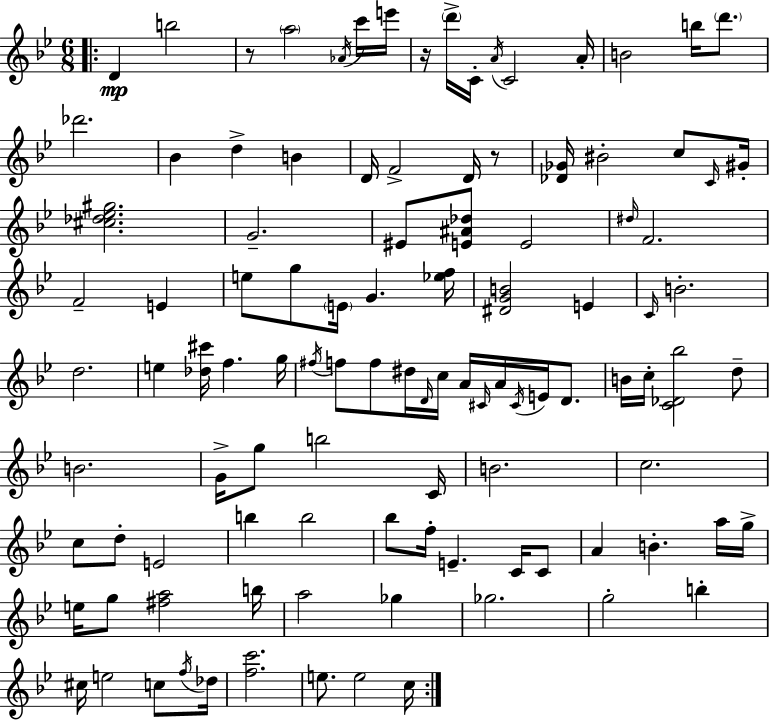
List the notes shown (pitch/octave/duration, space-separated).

D4/q B5/h R/e A5/h {Ab4/s} C6/s E6/s R/s D6/s C4/s {A4/s} C4/h A4/s B4/h B5/s D6/e. Db6/h. Bb4/q D5/q B4/q D4/s F4/h D4/s R/e [Db4,Gb4]/s B#4/h C5/e {C4/s} G#4/s [C#5,Db5,Eb5,G#5]/h. G4/h. E#4/e [E4,A#4,Db5]/e E4/h {D#5/s} F4/h. F4/h E4/q E5/e G5/e E4/s G4/q. [Eb5,F5]/s [D#4,G4,B4]/h E4/q {C4/s} B4/h. D5/h. E5/q [Db5,C#6]/s F5/q. G5/s {F#5/s} F5/e F5/e D#5/s {D4/s} C5/s A4/s {C#4/s} A4/s {C#4/s} E4/s D4/e. B4/s C5/s [C4,Db4,Bb5]/h D5/e B4/h. G4/s G5/e B5/h C4/s B4/h. C5/h. C5/e D5/e E4/h B5/q B5/h Bb5/e F5/s E4/q. C4/s C4/e A4/q B4/q. A5/s G5/s E5/s G5/e [F#5,A5]/h B5/s A5/h Gb5/q Gb5/h. G5/h B5/q C#5/s E5/h C5/e {F5/s} Db5/s [F5,C6]/h. E5/e. E5/h C5/s